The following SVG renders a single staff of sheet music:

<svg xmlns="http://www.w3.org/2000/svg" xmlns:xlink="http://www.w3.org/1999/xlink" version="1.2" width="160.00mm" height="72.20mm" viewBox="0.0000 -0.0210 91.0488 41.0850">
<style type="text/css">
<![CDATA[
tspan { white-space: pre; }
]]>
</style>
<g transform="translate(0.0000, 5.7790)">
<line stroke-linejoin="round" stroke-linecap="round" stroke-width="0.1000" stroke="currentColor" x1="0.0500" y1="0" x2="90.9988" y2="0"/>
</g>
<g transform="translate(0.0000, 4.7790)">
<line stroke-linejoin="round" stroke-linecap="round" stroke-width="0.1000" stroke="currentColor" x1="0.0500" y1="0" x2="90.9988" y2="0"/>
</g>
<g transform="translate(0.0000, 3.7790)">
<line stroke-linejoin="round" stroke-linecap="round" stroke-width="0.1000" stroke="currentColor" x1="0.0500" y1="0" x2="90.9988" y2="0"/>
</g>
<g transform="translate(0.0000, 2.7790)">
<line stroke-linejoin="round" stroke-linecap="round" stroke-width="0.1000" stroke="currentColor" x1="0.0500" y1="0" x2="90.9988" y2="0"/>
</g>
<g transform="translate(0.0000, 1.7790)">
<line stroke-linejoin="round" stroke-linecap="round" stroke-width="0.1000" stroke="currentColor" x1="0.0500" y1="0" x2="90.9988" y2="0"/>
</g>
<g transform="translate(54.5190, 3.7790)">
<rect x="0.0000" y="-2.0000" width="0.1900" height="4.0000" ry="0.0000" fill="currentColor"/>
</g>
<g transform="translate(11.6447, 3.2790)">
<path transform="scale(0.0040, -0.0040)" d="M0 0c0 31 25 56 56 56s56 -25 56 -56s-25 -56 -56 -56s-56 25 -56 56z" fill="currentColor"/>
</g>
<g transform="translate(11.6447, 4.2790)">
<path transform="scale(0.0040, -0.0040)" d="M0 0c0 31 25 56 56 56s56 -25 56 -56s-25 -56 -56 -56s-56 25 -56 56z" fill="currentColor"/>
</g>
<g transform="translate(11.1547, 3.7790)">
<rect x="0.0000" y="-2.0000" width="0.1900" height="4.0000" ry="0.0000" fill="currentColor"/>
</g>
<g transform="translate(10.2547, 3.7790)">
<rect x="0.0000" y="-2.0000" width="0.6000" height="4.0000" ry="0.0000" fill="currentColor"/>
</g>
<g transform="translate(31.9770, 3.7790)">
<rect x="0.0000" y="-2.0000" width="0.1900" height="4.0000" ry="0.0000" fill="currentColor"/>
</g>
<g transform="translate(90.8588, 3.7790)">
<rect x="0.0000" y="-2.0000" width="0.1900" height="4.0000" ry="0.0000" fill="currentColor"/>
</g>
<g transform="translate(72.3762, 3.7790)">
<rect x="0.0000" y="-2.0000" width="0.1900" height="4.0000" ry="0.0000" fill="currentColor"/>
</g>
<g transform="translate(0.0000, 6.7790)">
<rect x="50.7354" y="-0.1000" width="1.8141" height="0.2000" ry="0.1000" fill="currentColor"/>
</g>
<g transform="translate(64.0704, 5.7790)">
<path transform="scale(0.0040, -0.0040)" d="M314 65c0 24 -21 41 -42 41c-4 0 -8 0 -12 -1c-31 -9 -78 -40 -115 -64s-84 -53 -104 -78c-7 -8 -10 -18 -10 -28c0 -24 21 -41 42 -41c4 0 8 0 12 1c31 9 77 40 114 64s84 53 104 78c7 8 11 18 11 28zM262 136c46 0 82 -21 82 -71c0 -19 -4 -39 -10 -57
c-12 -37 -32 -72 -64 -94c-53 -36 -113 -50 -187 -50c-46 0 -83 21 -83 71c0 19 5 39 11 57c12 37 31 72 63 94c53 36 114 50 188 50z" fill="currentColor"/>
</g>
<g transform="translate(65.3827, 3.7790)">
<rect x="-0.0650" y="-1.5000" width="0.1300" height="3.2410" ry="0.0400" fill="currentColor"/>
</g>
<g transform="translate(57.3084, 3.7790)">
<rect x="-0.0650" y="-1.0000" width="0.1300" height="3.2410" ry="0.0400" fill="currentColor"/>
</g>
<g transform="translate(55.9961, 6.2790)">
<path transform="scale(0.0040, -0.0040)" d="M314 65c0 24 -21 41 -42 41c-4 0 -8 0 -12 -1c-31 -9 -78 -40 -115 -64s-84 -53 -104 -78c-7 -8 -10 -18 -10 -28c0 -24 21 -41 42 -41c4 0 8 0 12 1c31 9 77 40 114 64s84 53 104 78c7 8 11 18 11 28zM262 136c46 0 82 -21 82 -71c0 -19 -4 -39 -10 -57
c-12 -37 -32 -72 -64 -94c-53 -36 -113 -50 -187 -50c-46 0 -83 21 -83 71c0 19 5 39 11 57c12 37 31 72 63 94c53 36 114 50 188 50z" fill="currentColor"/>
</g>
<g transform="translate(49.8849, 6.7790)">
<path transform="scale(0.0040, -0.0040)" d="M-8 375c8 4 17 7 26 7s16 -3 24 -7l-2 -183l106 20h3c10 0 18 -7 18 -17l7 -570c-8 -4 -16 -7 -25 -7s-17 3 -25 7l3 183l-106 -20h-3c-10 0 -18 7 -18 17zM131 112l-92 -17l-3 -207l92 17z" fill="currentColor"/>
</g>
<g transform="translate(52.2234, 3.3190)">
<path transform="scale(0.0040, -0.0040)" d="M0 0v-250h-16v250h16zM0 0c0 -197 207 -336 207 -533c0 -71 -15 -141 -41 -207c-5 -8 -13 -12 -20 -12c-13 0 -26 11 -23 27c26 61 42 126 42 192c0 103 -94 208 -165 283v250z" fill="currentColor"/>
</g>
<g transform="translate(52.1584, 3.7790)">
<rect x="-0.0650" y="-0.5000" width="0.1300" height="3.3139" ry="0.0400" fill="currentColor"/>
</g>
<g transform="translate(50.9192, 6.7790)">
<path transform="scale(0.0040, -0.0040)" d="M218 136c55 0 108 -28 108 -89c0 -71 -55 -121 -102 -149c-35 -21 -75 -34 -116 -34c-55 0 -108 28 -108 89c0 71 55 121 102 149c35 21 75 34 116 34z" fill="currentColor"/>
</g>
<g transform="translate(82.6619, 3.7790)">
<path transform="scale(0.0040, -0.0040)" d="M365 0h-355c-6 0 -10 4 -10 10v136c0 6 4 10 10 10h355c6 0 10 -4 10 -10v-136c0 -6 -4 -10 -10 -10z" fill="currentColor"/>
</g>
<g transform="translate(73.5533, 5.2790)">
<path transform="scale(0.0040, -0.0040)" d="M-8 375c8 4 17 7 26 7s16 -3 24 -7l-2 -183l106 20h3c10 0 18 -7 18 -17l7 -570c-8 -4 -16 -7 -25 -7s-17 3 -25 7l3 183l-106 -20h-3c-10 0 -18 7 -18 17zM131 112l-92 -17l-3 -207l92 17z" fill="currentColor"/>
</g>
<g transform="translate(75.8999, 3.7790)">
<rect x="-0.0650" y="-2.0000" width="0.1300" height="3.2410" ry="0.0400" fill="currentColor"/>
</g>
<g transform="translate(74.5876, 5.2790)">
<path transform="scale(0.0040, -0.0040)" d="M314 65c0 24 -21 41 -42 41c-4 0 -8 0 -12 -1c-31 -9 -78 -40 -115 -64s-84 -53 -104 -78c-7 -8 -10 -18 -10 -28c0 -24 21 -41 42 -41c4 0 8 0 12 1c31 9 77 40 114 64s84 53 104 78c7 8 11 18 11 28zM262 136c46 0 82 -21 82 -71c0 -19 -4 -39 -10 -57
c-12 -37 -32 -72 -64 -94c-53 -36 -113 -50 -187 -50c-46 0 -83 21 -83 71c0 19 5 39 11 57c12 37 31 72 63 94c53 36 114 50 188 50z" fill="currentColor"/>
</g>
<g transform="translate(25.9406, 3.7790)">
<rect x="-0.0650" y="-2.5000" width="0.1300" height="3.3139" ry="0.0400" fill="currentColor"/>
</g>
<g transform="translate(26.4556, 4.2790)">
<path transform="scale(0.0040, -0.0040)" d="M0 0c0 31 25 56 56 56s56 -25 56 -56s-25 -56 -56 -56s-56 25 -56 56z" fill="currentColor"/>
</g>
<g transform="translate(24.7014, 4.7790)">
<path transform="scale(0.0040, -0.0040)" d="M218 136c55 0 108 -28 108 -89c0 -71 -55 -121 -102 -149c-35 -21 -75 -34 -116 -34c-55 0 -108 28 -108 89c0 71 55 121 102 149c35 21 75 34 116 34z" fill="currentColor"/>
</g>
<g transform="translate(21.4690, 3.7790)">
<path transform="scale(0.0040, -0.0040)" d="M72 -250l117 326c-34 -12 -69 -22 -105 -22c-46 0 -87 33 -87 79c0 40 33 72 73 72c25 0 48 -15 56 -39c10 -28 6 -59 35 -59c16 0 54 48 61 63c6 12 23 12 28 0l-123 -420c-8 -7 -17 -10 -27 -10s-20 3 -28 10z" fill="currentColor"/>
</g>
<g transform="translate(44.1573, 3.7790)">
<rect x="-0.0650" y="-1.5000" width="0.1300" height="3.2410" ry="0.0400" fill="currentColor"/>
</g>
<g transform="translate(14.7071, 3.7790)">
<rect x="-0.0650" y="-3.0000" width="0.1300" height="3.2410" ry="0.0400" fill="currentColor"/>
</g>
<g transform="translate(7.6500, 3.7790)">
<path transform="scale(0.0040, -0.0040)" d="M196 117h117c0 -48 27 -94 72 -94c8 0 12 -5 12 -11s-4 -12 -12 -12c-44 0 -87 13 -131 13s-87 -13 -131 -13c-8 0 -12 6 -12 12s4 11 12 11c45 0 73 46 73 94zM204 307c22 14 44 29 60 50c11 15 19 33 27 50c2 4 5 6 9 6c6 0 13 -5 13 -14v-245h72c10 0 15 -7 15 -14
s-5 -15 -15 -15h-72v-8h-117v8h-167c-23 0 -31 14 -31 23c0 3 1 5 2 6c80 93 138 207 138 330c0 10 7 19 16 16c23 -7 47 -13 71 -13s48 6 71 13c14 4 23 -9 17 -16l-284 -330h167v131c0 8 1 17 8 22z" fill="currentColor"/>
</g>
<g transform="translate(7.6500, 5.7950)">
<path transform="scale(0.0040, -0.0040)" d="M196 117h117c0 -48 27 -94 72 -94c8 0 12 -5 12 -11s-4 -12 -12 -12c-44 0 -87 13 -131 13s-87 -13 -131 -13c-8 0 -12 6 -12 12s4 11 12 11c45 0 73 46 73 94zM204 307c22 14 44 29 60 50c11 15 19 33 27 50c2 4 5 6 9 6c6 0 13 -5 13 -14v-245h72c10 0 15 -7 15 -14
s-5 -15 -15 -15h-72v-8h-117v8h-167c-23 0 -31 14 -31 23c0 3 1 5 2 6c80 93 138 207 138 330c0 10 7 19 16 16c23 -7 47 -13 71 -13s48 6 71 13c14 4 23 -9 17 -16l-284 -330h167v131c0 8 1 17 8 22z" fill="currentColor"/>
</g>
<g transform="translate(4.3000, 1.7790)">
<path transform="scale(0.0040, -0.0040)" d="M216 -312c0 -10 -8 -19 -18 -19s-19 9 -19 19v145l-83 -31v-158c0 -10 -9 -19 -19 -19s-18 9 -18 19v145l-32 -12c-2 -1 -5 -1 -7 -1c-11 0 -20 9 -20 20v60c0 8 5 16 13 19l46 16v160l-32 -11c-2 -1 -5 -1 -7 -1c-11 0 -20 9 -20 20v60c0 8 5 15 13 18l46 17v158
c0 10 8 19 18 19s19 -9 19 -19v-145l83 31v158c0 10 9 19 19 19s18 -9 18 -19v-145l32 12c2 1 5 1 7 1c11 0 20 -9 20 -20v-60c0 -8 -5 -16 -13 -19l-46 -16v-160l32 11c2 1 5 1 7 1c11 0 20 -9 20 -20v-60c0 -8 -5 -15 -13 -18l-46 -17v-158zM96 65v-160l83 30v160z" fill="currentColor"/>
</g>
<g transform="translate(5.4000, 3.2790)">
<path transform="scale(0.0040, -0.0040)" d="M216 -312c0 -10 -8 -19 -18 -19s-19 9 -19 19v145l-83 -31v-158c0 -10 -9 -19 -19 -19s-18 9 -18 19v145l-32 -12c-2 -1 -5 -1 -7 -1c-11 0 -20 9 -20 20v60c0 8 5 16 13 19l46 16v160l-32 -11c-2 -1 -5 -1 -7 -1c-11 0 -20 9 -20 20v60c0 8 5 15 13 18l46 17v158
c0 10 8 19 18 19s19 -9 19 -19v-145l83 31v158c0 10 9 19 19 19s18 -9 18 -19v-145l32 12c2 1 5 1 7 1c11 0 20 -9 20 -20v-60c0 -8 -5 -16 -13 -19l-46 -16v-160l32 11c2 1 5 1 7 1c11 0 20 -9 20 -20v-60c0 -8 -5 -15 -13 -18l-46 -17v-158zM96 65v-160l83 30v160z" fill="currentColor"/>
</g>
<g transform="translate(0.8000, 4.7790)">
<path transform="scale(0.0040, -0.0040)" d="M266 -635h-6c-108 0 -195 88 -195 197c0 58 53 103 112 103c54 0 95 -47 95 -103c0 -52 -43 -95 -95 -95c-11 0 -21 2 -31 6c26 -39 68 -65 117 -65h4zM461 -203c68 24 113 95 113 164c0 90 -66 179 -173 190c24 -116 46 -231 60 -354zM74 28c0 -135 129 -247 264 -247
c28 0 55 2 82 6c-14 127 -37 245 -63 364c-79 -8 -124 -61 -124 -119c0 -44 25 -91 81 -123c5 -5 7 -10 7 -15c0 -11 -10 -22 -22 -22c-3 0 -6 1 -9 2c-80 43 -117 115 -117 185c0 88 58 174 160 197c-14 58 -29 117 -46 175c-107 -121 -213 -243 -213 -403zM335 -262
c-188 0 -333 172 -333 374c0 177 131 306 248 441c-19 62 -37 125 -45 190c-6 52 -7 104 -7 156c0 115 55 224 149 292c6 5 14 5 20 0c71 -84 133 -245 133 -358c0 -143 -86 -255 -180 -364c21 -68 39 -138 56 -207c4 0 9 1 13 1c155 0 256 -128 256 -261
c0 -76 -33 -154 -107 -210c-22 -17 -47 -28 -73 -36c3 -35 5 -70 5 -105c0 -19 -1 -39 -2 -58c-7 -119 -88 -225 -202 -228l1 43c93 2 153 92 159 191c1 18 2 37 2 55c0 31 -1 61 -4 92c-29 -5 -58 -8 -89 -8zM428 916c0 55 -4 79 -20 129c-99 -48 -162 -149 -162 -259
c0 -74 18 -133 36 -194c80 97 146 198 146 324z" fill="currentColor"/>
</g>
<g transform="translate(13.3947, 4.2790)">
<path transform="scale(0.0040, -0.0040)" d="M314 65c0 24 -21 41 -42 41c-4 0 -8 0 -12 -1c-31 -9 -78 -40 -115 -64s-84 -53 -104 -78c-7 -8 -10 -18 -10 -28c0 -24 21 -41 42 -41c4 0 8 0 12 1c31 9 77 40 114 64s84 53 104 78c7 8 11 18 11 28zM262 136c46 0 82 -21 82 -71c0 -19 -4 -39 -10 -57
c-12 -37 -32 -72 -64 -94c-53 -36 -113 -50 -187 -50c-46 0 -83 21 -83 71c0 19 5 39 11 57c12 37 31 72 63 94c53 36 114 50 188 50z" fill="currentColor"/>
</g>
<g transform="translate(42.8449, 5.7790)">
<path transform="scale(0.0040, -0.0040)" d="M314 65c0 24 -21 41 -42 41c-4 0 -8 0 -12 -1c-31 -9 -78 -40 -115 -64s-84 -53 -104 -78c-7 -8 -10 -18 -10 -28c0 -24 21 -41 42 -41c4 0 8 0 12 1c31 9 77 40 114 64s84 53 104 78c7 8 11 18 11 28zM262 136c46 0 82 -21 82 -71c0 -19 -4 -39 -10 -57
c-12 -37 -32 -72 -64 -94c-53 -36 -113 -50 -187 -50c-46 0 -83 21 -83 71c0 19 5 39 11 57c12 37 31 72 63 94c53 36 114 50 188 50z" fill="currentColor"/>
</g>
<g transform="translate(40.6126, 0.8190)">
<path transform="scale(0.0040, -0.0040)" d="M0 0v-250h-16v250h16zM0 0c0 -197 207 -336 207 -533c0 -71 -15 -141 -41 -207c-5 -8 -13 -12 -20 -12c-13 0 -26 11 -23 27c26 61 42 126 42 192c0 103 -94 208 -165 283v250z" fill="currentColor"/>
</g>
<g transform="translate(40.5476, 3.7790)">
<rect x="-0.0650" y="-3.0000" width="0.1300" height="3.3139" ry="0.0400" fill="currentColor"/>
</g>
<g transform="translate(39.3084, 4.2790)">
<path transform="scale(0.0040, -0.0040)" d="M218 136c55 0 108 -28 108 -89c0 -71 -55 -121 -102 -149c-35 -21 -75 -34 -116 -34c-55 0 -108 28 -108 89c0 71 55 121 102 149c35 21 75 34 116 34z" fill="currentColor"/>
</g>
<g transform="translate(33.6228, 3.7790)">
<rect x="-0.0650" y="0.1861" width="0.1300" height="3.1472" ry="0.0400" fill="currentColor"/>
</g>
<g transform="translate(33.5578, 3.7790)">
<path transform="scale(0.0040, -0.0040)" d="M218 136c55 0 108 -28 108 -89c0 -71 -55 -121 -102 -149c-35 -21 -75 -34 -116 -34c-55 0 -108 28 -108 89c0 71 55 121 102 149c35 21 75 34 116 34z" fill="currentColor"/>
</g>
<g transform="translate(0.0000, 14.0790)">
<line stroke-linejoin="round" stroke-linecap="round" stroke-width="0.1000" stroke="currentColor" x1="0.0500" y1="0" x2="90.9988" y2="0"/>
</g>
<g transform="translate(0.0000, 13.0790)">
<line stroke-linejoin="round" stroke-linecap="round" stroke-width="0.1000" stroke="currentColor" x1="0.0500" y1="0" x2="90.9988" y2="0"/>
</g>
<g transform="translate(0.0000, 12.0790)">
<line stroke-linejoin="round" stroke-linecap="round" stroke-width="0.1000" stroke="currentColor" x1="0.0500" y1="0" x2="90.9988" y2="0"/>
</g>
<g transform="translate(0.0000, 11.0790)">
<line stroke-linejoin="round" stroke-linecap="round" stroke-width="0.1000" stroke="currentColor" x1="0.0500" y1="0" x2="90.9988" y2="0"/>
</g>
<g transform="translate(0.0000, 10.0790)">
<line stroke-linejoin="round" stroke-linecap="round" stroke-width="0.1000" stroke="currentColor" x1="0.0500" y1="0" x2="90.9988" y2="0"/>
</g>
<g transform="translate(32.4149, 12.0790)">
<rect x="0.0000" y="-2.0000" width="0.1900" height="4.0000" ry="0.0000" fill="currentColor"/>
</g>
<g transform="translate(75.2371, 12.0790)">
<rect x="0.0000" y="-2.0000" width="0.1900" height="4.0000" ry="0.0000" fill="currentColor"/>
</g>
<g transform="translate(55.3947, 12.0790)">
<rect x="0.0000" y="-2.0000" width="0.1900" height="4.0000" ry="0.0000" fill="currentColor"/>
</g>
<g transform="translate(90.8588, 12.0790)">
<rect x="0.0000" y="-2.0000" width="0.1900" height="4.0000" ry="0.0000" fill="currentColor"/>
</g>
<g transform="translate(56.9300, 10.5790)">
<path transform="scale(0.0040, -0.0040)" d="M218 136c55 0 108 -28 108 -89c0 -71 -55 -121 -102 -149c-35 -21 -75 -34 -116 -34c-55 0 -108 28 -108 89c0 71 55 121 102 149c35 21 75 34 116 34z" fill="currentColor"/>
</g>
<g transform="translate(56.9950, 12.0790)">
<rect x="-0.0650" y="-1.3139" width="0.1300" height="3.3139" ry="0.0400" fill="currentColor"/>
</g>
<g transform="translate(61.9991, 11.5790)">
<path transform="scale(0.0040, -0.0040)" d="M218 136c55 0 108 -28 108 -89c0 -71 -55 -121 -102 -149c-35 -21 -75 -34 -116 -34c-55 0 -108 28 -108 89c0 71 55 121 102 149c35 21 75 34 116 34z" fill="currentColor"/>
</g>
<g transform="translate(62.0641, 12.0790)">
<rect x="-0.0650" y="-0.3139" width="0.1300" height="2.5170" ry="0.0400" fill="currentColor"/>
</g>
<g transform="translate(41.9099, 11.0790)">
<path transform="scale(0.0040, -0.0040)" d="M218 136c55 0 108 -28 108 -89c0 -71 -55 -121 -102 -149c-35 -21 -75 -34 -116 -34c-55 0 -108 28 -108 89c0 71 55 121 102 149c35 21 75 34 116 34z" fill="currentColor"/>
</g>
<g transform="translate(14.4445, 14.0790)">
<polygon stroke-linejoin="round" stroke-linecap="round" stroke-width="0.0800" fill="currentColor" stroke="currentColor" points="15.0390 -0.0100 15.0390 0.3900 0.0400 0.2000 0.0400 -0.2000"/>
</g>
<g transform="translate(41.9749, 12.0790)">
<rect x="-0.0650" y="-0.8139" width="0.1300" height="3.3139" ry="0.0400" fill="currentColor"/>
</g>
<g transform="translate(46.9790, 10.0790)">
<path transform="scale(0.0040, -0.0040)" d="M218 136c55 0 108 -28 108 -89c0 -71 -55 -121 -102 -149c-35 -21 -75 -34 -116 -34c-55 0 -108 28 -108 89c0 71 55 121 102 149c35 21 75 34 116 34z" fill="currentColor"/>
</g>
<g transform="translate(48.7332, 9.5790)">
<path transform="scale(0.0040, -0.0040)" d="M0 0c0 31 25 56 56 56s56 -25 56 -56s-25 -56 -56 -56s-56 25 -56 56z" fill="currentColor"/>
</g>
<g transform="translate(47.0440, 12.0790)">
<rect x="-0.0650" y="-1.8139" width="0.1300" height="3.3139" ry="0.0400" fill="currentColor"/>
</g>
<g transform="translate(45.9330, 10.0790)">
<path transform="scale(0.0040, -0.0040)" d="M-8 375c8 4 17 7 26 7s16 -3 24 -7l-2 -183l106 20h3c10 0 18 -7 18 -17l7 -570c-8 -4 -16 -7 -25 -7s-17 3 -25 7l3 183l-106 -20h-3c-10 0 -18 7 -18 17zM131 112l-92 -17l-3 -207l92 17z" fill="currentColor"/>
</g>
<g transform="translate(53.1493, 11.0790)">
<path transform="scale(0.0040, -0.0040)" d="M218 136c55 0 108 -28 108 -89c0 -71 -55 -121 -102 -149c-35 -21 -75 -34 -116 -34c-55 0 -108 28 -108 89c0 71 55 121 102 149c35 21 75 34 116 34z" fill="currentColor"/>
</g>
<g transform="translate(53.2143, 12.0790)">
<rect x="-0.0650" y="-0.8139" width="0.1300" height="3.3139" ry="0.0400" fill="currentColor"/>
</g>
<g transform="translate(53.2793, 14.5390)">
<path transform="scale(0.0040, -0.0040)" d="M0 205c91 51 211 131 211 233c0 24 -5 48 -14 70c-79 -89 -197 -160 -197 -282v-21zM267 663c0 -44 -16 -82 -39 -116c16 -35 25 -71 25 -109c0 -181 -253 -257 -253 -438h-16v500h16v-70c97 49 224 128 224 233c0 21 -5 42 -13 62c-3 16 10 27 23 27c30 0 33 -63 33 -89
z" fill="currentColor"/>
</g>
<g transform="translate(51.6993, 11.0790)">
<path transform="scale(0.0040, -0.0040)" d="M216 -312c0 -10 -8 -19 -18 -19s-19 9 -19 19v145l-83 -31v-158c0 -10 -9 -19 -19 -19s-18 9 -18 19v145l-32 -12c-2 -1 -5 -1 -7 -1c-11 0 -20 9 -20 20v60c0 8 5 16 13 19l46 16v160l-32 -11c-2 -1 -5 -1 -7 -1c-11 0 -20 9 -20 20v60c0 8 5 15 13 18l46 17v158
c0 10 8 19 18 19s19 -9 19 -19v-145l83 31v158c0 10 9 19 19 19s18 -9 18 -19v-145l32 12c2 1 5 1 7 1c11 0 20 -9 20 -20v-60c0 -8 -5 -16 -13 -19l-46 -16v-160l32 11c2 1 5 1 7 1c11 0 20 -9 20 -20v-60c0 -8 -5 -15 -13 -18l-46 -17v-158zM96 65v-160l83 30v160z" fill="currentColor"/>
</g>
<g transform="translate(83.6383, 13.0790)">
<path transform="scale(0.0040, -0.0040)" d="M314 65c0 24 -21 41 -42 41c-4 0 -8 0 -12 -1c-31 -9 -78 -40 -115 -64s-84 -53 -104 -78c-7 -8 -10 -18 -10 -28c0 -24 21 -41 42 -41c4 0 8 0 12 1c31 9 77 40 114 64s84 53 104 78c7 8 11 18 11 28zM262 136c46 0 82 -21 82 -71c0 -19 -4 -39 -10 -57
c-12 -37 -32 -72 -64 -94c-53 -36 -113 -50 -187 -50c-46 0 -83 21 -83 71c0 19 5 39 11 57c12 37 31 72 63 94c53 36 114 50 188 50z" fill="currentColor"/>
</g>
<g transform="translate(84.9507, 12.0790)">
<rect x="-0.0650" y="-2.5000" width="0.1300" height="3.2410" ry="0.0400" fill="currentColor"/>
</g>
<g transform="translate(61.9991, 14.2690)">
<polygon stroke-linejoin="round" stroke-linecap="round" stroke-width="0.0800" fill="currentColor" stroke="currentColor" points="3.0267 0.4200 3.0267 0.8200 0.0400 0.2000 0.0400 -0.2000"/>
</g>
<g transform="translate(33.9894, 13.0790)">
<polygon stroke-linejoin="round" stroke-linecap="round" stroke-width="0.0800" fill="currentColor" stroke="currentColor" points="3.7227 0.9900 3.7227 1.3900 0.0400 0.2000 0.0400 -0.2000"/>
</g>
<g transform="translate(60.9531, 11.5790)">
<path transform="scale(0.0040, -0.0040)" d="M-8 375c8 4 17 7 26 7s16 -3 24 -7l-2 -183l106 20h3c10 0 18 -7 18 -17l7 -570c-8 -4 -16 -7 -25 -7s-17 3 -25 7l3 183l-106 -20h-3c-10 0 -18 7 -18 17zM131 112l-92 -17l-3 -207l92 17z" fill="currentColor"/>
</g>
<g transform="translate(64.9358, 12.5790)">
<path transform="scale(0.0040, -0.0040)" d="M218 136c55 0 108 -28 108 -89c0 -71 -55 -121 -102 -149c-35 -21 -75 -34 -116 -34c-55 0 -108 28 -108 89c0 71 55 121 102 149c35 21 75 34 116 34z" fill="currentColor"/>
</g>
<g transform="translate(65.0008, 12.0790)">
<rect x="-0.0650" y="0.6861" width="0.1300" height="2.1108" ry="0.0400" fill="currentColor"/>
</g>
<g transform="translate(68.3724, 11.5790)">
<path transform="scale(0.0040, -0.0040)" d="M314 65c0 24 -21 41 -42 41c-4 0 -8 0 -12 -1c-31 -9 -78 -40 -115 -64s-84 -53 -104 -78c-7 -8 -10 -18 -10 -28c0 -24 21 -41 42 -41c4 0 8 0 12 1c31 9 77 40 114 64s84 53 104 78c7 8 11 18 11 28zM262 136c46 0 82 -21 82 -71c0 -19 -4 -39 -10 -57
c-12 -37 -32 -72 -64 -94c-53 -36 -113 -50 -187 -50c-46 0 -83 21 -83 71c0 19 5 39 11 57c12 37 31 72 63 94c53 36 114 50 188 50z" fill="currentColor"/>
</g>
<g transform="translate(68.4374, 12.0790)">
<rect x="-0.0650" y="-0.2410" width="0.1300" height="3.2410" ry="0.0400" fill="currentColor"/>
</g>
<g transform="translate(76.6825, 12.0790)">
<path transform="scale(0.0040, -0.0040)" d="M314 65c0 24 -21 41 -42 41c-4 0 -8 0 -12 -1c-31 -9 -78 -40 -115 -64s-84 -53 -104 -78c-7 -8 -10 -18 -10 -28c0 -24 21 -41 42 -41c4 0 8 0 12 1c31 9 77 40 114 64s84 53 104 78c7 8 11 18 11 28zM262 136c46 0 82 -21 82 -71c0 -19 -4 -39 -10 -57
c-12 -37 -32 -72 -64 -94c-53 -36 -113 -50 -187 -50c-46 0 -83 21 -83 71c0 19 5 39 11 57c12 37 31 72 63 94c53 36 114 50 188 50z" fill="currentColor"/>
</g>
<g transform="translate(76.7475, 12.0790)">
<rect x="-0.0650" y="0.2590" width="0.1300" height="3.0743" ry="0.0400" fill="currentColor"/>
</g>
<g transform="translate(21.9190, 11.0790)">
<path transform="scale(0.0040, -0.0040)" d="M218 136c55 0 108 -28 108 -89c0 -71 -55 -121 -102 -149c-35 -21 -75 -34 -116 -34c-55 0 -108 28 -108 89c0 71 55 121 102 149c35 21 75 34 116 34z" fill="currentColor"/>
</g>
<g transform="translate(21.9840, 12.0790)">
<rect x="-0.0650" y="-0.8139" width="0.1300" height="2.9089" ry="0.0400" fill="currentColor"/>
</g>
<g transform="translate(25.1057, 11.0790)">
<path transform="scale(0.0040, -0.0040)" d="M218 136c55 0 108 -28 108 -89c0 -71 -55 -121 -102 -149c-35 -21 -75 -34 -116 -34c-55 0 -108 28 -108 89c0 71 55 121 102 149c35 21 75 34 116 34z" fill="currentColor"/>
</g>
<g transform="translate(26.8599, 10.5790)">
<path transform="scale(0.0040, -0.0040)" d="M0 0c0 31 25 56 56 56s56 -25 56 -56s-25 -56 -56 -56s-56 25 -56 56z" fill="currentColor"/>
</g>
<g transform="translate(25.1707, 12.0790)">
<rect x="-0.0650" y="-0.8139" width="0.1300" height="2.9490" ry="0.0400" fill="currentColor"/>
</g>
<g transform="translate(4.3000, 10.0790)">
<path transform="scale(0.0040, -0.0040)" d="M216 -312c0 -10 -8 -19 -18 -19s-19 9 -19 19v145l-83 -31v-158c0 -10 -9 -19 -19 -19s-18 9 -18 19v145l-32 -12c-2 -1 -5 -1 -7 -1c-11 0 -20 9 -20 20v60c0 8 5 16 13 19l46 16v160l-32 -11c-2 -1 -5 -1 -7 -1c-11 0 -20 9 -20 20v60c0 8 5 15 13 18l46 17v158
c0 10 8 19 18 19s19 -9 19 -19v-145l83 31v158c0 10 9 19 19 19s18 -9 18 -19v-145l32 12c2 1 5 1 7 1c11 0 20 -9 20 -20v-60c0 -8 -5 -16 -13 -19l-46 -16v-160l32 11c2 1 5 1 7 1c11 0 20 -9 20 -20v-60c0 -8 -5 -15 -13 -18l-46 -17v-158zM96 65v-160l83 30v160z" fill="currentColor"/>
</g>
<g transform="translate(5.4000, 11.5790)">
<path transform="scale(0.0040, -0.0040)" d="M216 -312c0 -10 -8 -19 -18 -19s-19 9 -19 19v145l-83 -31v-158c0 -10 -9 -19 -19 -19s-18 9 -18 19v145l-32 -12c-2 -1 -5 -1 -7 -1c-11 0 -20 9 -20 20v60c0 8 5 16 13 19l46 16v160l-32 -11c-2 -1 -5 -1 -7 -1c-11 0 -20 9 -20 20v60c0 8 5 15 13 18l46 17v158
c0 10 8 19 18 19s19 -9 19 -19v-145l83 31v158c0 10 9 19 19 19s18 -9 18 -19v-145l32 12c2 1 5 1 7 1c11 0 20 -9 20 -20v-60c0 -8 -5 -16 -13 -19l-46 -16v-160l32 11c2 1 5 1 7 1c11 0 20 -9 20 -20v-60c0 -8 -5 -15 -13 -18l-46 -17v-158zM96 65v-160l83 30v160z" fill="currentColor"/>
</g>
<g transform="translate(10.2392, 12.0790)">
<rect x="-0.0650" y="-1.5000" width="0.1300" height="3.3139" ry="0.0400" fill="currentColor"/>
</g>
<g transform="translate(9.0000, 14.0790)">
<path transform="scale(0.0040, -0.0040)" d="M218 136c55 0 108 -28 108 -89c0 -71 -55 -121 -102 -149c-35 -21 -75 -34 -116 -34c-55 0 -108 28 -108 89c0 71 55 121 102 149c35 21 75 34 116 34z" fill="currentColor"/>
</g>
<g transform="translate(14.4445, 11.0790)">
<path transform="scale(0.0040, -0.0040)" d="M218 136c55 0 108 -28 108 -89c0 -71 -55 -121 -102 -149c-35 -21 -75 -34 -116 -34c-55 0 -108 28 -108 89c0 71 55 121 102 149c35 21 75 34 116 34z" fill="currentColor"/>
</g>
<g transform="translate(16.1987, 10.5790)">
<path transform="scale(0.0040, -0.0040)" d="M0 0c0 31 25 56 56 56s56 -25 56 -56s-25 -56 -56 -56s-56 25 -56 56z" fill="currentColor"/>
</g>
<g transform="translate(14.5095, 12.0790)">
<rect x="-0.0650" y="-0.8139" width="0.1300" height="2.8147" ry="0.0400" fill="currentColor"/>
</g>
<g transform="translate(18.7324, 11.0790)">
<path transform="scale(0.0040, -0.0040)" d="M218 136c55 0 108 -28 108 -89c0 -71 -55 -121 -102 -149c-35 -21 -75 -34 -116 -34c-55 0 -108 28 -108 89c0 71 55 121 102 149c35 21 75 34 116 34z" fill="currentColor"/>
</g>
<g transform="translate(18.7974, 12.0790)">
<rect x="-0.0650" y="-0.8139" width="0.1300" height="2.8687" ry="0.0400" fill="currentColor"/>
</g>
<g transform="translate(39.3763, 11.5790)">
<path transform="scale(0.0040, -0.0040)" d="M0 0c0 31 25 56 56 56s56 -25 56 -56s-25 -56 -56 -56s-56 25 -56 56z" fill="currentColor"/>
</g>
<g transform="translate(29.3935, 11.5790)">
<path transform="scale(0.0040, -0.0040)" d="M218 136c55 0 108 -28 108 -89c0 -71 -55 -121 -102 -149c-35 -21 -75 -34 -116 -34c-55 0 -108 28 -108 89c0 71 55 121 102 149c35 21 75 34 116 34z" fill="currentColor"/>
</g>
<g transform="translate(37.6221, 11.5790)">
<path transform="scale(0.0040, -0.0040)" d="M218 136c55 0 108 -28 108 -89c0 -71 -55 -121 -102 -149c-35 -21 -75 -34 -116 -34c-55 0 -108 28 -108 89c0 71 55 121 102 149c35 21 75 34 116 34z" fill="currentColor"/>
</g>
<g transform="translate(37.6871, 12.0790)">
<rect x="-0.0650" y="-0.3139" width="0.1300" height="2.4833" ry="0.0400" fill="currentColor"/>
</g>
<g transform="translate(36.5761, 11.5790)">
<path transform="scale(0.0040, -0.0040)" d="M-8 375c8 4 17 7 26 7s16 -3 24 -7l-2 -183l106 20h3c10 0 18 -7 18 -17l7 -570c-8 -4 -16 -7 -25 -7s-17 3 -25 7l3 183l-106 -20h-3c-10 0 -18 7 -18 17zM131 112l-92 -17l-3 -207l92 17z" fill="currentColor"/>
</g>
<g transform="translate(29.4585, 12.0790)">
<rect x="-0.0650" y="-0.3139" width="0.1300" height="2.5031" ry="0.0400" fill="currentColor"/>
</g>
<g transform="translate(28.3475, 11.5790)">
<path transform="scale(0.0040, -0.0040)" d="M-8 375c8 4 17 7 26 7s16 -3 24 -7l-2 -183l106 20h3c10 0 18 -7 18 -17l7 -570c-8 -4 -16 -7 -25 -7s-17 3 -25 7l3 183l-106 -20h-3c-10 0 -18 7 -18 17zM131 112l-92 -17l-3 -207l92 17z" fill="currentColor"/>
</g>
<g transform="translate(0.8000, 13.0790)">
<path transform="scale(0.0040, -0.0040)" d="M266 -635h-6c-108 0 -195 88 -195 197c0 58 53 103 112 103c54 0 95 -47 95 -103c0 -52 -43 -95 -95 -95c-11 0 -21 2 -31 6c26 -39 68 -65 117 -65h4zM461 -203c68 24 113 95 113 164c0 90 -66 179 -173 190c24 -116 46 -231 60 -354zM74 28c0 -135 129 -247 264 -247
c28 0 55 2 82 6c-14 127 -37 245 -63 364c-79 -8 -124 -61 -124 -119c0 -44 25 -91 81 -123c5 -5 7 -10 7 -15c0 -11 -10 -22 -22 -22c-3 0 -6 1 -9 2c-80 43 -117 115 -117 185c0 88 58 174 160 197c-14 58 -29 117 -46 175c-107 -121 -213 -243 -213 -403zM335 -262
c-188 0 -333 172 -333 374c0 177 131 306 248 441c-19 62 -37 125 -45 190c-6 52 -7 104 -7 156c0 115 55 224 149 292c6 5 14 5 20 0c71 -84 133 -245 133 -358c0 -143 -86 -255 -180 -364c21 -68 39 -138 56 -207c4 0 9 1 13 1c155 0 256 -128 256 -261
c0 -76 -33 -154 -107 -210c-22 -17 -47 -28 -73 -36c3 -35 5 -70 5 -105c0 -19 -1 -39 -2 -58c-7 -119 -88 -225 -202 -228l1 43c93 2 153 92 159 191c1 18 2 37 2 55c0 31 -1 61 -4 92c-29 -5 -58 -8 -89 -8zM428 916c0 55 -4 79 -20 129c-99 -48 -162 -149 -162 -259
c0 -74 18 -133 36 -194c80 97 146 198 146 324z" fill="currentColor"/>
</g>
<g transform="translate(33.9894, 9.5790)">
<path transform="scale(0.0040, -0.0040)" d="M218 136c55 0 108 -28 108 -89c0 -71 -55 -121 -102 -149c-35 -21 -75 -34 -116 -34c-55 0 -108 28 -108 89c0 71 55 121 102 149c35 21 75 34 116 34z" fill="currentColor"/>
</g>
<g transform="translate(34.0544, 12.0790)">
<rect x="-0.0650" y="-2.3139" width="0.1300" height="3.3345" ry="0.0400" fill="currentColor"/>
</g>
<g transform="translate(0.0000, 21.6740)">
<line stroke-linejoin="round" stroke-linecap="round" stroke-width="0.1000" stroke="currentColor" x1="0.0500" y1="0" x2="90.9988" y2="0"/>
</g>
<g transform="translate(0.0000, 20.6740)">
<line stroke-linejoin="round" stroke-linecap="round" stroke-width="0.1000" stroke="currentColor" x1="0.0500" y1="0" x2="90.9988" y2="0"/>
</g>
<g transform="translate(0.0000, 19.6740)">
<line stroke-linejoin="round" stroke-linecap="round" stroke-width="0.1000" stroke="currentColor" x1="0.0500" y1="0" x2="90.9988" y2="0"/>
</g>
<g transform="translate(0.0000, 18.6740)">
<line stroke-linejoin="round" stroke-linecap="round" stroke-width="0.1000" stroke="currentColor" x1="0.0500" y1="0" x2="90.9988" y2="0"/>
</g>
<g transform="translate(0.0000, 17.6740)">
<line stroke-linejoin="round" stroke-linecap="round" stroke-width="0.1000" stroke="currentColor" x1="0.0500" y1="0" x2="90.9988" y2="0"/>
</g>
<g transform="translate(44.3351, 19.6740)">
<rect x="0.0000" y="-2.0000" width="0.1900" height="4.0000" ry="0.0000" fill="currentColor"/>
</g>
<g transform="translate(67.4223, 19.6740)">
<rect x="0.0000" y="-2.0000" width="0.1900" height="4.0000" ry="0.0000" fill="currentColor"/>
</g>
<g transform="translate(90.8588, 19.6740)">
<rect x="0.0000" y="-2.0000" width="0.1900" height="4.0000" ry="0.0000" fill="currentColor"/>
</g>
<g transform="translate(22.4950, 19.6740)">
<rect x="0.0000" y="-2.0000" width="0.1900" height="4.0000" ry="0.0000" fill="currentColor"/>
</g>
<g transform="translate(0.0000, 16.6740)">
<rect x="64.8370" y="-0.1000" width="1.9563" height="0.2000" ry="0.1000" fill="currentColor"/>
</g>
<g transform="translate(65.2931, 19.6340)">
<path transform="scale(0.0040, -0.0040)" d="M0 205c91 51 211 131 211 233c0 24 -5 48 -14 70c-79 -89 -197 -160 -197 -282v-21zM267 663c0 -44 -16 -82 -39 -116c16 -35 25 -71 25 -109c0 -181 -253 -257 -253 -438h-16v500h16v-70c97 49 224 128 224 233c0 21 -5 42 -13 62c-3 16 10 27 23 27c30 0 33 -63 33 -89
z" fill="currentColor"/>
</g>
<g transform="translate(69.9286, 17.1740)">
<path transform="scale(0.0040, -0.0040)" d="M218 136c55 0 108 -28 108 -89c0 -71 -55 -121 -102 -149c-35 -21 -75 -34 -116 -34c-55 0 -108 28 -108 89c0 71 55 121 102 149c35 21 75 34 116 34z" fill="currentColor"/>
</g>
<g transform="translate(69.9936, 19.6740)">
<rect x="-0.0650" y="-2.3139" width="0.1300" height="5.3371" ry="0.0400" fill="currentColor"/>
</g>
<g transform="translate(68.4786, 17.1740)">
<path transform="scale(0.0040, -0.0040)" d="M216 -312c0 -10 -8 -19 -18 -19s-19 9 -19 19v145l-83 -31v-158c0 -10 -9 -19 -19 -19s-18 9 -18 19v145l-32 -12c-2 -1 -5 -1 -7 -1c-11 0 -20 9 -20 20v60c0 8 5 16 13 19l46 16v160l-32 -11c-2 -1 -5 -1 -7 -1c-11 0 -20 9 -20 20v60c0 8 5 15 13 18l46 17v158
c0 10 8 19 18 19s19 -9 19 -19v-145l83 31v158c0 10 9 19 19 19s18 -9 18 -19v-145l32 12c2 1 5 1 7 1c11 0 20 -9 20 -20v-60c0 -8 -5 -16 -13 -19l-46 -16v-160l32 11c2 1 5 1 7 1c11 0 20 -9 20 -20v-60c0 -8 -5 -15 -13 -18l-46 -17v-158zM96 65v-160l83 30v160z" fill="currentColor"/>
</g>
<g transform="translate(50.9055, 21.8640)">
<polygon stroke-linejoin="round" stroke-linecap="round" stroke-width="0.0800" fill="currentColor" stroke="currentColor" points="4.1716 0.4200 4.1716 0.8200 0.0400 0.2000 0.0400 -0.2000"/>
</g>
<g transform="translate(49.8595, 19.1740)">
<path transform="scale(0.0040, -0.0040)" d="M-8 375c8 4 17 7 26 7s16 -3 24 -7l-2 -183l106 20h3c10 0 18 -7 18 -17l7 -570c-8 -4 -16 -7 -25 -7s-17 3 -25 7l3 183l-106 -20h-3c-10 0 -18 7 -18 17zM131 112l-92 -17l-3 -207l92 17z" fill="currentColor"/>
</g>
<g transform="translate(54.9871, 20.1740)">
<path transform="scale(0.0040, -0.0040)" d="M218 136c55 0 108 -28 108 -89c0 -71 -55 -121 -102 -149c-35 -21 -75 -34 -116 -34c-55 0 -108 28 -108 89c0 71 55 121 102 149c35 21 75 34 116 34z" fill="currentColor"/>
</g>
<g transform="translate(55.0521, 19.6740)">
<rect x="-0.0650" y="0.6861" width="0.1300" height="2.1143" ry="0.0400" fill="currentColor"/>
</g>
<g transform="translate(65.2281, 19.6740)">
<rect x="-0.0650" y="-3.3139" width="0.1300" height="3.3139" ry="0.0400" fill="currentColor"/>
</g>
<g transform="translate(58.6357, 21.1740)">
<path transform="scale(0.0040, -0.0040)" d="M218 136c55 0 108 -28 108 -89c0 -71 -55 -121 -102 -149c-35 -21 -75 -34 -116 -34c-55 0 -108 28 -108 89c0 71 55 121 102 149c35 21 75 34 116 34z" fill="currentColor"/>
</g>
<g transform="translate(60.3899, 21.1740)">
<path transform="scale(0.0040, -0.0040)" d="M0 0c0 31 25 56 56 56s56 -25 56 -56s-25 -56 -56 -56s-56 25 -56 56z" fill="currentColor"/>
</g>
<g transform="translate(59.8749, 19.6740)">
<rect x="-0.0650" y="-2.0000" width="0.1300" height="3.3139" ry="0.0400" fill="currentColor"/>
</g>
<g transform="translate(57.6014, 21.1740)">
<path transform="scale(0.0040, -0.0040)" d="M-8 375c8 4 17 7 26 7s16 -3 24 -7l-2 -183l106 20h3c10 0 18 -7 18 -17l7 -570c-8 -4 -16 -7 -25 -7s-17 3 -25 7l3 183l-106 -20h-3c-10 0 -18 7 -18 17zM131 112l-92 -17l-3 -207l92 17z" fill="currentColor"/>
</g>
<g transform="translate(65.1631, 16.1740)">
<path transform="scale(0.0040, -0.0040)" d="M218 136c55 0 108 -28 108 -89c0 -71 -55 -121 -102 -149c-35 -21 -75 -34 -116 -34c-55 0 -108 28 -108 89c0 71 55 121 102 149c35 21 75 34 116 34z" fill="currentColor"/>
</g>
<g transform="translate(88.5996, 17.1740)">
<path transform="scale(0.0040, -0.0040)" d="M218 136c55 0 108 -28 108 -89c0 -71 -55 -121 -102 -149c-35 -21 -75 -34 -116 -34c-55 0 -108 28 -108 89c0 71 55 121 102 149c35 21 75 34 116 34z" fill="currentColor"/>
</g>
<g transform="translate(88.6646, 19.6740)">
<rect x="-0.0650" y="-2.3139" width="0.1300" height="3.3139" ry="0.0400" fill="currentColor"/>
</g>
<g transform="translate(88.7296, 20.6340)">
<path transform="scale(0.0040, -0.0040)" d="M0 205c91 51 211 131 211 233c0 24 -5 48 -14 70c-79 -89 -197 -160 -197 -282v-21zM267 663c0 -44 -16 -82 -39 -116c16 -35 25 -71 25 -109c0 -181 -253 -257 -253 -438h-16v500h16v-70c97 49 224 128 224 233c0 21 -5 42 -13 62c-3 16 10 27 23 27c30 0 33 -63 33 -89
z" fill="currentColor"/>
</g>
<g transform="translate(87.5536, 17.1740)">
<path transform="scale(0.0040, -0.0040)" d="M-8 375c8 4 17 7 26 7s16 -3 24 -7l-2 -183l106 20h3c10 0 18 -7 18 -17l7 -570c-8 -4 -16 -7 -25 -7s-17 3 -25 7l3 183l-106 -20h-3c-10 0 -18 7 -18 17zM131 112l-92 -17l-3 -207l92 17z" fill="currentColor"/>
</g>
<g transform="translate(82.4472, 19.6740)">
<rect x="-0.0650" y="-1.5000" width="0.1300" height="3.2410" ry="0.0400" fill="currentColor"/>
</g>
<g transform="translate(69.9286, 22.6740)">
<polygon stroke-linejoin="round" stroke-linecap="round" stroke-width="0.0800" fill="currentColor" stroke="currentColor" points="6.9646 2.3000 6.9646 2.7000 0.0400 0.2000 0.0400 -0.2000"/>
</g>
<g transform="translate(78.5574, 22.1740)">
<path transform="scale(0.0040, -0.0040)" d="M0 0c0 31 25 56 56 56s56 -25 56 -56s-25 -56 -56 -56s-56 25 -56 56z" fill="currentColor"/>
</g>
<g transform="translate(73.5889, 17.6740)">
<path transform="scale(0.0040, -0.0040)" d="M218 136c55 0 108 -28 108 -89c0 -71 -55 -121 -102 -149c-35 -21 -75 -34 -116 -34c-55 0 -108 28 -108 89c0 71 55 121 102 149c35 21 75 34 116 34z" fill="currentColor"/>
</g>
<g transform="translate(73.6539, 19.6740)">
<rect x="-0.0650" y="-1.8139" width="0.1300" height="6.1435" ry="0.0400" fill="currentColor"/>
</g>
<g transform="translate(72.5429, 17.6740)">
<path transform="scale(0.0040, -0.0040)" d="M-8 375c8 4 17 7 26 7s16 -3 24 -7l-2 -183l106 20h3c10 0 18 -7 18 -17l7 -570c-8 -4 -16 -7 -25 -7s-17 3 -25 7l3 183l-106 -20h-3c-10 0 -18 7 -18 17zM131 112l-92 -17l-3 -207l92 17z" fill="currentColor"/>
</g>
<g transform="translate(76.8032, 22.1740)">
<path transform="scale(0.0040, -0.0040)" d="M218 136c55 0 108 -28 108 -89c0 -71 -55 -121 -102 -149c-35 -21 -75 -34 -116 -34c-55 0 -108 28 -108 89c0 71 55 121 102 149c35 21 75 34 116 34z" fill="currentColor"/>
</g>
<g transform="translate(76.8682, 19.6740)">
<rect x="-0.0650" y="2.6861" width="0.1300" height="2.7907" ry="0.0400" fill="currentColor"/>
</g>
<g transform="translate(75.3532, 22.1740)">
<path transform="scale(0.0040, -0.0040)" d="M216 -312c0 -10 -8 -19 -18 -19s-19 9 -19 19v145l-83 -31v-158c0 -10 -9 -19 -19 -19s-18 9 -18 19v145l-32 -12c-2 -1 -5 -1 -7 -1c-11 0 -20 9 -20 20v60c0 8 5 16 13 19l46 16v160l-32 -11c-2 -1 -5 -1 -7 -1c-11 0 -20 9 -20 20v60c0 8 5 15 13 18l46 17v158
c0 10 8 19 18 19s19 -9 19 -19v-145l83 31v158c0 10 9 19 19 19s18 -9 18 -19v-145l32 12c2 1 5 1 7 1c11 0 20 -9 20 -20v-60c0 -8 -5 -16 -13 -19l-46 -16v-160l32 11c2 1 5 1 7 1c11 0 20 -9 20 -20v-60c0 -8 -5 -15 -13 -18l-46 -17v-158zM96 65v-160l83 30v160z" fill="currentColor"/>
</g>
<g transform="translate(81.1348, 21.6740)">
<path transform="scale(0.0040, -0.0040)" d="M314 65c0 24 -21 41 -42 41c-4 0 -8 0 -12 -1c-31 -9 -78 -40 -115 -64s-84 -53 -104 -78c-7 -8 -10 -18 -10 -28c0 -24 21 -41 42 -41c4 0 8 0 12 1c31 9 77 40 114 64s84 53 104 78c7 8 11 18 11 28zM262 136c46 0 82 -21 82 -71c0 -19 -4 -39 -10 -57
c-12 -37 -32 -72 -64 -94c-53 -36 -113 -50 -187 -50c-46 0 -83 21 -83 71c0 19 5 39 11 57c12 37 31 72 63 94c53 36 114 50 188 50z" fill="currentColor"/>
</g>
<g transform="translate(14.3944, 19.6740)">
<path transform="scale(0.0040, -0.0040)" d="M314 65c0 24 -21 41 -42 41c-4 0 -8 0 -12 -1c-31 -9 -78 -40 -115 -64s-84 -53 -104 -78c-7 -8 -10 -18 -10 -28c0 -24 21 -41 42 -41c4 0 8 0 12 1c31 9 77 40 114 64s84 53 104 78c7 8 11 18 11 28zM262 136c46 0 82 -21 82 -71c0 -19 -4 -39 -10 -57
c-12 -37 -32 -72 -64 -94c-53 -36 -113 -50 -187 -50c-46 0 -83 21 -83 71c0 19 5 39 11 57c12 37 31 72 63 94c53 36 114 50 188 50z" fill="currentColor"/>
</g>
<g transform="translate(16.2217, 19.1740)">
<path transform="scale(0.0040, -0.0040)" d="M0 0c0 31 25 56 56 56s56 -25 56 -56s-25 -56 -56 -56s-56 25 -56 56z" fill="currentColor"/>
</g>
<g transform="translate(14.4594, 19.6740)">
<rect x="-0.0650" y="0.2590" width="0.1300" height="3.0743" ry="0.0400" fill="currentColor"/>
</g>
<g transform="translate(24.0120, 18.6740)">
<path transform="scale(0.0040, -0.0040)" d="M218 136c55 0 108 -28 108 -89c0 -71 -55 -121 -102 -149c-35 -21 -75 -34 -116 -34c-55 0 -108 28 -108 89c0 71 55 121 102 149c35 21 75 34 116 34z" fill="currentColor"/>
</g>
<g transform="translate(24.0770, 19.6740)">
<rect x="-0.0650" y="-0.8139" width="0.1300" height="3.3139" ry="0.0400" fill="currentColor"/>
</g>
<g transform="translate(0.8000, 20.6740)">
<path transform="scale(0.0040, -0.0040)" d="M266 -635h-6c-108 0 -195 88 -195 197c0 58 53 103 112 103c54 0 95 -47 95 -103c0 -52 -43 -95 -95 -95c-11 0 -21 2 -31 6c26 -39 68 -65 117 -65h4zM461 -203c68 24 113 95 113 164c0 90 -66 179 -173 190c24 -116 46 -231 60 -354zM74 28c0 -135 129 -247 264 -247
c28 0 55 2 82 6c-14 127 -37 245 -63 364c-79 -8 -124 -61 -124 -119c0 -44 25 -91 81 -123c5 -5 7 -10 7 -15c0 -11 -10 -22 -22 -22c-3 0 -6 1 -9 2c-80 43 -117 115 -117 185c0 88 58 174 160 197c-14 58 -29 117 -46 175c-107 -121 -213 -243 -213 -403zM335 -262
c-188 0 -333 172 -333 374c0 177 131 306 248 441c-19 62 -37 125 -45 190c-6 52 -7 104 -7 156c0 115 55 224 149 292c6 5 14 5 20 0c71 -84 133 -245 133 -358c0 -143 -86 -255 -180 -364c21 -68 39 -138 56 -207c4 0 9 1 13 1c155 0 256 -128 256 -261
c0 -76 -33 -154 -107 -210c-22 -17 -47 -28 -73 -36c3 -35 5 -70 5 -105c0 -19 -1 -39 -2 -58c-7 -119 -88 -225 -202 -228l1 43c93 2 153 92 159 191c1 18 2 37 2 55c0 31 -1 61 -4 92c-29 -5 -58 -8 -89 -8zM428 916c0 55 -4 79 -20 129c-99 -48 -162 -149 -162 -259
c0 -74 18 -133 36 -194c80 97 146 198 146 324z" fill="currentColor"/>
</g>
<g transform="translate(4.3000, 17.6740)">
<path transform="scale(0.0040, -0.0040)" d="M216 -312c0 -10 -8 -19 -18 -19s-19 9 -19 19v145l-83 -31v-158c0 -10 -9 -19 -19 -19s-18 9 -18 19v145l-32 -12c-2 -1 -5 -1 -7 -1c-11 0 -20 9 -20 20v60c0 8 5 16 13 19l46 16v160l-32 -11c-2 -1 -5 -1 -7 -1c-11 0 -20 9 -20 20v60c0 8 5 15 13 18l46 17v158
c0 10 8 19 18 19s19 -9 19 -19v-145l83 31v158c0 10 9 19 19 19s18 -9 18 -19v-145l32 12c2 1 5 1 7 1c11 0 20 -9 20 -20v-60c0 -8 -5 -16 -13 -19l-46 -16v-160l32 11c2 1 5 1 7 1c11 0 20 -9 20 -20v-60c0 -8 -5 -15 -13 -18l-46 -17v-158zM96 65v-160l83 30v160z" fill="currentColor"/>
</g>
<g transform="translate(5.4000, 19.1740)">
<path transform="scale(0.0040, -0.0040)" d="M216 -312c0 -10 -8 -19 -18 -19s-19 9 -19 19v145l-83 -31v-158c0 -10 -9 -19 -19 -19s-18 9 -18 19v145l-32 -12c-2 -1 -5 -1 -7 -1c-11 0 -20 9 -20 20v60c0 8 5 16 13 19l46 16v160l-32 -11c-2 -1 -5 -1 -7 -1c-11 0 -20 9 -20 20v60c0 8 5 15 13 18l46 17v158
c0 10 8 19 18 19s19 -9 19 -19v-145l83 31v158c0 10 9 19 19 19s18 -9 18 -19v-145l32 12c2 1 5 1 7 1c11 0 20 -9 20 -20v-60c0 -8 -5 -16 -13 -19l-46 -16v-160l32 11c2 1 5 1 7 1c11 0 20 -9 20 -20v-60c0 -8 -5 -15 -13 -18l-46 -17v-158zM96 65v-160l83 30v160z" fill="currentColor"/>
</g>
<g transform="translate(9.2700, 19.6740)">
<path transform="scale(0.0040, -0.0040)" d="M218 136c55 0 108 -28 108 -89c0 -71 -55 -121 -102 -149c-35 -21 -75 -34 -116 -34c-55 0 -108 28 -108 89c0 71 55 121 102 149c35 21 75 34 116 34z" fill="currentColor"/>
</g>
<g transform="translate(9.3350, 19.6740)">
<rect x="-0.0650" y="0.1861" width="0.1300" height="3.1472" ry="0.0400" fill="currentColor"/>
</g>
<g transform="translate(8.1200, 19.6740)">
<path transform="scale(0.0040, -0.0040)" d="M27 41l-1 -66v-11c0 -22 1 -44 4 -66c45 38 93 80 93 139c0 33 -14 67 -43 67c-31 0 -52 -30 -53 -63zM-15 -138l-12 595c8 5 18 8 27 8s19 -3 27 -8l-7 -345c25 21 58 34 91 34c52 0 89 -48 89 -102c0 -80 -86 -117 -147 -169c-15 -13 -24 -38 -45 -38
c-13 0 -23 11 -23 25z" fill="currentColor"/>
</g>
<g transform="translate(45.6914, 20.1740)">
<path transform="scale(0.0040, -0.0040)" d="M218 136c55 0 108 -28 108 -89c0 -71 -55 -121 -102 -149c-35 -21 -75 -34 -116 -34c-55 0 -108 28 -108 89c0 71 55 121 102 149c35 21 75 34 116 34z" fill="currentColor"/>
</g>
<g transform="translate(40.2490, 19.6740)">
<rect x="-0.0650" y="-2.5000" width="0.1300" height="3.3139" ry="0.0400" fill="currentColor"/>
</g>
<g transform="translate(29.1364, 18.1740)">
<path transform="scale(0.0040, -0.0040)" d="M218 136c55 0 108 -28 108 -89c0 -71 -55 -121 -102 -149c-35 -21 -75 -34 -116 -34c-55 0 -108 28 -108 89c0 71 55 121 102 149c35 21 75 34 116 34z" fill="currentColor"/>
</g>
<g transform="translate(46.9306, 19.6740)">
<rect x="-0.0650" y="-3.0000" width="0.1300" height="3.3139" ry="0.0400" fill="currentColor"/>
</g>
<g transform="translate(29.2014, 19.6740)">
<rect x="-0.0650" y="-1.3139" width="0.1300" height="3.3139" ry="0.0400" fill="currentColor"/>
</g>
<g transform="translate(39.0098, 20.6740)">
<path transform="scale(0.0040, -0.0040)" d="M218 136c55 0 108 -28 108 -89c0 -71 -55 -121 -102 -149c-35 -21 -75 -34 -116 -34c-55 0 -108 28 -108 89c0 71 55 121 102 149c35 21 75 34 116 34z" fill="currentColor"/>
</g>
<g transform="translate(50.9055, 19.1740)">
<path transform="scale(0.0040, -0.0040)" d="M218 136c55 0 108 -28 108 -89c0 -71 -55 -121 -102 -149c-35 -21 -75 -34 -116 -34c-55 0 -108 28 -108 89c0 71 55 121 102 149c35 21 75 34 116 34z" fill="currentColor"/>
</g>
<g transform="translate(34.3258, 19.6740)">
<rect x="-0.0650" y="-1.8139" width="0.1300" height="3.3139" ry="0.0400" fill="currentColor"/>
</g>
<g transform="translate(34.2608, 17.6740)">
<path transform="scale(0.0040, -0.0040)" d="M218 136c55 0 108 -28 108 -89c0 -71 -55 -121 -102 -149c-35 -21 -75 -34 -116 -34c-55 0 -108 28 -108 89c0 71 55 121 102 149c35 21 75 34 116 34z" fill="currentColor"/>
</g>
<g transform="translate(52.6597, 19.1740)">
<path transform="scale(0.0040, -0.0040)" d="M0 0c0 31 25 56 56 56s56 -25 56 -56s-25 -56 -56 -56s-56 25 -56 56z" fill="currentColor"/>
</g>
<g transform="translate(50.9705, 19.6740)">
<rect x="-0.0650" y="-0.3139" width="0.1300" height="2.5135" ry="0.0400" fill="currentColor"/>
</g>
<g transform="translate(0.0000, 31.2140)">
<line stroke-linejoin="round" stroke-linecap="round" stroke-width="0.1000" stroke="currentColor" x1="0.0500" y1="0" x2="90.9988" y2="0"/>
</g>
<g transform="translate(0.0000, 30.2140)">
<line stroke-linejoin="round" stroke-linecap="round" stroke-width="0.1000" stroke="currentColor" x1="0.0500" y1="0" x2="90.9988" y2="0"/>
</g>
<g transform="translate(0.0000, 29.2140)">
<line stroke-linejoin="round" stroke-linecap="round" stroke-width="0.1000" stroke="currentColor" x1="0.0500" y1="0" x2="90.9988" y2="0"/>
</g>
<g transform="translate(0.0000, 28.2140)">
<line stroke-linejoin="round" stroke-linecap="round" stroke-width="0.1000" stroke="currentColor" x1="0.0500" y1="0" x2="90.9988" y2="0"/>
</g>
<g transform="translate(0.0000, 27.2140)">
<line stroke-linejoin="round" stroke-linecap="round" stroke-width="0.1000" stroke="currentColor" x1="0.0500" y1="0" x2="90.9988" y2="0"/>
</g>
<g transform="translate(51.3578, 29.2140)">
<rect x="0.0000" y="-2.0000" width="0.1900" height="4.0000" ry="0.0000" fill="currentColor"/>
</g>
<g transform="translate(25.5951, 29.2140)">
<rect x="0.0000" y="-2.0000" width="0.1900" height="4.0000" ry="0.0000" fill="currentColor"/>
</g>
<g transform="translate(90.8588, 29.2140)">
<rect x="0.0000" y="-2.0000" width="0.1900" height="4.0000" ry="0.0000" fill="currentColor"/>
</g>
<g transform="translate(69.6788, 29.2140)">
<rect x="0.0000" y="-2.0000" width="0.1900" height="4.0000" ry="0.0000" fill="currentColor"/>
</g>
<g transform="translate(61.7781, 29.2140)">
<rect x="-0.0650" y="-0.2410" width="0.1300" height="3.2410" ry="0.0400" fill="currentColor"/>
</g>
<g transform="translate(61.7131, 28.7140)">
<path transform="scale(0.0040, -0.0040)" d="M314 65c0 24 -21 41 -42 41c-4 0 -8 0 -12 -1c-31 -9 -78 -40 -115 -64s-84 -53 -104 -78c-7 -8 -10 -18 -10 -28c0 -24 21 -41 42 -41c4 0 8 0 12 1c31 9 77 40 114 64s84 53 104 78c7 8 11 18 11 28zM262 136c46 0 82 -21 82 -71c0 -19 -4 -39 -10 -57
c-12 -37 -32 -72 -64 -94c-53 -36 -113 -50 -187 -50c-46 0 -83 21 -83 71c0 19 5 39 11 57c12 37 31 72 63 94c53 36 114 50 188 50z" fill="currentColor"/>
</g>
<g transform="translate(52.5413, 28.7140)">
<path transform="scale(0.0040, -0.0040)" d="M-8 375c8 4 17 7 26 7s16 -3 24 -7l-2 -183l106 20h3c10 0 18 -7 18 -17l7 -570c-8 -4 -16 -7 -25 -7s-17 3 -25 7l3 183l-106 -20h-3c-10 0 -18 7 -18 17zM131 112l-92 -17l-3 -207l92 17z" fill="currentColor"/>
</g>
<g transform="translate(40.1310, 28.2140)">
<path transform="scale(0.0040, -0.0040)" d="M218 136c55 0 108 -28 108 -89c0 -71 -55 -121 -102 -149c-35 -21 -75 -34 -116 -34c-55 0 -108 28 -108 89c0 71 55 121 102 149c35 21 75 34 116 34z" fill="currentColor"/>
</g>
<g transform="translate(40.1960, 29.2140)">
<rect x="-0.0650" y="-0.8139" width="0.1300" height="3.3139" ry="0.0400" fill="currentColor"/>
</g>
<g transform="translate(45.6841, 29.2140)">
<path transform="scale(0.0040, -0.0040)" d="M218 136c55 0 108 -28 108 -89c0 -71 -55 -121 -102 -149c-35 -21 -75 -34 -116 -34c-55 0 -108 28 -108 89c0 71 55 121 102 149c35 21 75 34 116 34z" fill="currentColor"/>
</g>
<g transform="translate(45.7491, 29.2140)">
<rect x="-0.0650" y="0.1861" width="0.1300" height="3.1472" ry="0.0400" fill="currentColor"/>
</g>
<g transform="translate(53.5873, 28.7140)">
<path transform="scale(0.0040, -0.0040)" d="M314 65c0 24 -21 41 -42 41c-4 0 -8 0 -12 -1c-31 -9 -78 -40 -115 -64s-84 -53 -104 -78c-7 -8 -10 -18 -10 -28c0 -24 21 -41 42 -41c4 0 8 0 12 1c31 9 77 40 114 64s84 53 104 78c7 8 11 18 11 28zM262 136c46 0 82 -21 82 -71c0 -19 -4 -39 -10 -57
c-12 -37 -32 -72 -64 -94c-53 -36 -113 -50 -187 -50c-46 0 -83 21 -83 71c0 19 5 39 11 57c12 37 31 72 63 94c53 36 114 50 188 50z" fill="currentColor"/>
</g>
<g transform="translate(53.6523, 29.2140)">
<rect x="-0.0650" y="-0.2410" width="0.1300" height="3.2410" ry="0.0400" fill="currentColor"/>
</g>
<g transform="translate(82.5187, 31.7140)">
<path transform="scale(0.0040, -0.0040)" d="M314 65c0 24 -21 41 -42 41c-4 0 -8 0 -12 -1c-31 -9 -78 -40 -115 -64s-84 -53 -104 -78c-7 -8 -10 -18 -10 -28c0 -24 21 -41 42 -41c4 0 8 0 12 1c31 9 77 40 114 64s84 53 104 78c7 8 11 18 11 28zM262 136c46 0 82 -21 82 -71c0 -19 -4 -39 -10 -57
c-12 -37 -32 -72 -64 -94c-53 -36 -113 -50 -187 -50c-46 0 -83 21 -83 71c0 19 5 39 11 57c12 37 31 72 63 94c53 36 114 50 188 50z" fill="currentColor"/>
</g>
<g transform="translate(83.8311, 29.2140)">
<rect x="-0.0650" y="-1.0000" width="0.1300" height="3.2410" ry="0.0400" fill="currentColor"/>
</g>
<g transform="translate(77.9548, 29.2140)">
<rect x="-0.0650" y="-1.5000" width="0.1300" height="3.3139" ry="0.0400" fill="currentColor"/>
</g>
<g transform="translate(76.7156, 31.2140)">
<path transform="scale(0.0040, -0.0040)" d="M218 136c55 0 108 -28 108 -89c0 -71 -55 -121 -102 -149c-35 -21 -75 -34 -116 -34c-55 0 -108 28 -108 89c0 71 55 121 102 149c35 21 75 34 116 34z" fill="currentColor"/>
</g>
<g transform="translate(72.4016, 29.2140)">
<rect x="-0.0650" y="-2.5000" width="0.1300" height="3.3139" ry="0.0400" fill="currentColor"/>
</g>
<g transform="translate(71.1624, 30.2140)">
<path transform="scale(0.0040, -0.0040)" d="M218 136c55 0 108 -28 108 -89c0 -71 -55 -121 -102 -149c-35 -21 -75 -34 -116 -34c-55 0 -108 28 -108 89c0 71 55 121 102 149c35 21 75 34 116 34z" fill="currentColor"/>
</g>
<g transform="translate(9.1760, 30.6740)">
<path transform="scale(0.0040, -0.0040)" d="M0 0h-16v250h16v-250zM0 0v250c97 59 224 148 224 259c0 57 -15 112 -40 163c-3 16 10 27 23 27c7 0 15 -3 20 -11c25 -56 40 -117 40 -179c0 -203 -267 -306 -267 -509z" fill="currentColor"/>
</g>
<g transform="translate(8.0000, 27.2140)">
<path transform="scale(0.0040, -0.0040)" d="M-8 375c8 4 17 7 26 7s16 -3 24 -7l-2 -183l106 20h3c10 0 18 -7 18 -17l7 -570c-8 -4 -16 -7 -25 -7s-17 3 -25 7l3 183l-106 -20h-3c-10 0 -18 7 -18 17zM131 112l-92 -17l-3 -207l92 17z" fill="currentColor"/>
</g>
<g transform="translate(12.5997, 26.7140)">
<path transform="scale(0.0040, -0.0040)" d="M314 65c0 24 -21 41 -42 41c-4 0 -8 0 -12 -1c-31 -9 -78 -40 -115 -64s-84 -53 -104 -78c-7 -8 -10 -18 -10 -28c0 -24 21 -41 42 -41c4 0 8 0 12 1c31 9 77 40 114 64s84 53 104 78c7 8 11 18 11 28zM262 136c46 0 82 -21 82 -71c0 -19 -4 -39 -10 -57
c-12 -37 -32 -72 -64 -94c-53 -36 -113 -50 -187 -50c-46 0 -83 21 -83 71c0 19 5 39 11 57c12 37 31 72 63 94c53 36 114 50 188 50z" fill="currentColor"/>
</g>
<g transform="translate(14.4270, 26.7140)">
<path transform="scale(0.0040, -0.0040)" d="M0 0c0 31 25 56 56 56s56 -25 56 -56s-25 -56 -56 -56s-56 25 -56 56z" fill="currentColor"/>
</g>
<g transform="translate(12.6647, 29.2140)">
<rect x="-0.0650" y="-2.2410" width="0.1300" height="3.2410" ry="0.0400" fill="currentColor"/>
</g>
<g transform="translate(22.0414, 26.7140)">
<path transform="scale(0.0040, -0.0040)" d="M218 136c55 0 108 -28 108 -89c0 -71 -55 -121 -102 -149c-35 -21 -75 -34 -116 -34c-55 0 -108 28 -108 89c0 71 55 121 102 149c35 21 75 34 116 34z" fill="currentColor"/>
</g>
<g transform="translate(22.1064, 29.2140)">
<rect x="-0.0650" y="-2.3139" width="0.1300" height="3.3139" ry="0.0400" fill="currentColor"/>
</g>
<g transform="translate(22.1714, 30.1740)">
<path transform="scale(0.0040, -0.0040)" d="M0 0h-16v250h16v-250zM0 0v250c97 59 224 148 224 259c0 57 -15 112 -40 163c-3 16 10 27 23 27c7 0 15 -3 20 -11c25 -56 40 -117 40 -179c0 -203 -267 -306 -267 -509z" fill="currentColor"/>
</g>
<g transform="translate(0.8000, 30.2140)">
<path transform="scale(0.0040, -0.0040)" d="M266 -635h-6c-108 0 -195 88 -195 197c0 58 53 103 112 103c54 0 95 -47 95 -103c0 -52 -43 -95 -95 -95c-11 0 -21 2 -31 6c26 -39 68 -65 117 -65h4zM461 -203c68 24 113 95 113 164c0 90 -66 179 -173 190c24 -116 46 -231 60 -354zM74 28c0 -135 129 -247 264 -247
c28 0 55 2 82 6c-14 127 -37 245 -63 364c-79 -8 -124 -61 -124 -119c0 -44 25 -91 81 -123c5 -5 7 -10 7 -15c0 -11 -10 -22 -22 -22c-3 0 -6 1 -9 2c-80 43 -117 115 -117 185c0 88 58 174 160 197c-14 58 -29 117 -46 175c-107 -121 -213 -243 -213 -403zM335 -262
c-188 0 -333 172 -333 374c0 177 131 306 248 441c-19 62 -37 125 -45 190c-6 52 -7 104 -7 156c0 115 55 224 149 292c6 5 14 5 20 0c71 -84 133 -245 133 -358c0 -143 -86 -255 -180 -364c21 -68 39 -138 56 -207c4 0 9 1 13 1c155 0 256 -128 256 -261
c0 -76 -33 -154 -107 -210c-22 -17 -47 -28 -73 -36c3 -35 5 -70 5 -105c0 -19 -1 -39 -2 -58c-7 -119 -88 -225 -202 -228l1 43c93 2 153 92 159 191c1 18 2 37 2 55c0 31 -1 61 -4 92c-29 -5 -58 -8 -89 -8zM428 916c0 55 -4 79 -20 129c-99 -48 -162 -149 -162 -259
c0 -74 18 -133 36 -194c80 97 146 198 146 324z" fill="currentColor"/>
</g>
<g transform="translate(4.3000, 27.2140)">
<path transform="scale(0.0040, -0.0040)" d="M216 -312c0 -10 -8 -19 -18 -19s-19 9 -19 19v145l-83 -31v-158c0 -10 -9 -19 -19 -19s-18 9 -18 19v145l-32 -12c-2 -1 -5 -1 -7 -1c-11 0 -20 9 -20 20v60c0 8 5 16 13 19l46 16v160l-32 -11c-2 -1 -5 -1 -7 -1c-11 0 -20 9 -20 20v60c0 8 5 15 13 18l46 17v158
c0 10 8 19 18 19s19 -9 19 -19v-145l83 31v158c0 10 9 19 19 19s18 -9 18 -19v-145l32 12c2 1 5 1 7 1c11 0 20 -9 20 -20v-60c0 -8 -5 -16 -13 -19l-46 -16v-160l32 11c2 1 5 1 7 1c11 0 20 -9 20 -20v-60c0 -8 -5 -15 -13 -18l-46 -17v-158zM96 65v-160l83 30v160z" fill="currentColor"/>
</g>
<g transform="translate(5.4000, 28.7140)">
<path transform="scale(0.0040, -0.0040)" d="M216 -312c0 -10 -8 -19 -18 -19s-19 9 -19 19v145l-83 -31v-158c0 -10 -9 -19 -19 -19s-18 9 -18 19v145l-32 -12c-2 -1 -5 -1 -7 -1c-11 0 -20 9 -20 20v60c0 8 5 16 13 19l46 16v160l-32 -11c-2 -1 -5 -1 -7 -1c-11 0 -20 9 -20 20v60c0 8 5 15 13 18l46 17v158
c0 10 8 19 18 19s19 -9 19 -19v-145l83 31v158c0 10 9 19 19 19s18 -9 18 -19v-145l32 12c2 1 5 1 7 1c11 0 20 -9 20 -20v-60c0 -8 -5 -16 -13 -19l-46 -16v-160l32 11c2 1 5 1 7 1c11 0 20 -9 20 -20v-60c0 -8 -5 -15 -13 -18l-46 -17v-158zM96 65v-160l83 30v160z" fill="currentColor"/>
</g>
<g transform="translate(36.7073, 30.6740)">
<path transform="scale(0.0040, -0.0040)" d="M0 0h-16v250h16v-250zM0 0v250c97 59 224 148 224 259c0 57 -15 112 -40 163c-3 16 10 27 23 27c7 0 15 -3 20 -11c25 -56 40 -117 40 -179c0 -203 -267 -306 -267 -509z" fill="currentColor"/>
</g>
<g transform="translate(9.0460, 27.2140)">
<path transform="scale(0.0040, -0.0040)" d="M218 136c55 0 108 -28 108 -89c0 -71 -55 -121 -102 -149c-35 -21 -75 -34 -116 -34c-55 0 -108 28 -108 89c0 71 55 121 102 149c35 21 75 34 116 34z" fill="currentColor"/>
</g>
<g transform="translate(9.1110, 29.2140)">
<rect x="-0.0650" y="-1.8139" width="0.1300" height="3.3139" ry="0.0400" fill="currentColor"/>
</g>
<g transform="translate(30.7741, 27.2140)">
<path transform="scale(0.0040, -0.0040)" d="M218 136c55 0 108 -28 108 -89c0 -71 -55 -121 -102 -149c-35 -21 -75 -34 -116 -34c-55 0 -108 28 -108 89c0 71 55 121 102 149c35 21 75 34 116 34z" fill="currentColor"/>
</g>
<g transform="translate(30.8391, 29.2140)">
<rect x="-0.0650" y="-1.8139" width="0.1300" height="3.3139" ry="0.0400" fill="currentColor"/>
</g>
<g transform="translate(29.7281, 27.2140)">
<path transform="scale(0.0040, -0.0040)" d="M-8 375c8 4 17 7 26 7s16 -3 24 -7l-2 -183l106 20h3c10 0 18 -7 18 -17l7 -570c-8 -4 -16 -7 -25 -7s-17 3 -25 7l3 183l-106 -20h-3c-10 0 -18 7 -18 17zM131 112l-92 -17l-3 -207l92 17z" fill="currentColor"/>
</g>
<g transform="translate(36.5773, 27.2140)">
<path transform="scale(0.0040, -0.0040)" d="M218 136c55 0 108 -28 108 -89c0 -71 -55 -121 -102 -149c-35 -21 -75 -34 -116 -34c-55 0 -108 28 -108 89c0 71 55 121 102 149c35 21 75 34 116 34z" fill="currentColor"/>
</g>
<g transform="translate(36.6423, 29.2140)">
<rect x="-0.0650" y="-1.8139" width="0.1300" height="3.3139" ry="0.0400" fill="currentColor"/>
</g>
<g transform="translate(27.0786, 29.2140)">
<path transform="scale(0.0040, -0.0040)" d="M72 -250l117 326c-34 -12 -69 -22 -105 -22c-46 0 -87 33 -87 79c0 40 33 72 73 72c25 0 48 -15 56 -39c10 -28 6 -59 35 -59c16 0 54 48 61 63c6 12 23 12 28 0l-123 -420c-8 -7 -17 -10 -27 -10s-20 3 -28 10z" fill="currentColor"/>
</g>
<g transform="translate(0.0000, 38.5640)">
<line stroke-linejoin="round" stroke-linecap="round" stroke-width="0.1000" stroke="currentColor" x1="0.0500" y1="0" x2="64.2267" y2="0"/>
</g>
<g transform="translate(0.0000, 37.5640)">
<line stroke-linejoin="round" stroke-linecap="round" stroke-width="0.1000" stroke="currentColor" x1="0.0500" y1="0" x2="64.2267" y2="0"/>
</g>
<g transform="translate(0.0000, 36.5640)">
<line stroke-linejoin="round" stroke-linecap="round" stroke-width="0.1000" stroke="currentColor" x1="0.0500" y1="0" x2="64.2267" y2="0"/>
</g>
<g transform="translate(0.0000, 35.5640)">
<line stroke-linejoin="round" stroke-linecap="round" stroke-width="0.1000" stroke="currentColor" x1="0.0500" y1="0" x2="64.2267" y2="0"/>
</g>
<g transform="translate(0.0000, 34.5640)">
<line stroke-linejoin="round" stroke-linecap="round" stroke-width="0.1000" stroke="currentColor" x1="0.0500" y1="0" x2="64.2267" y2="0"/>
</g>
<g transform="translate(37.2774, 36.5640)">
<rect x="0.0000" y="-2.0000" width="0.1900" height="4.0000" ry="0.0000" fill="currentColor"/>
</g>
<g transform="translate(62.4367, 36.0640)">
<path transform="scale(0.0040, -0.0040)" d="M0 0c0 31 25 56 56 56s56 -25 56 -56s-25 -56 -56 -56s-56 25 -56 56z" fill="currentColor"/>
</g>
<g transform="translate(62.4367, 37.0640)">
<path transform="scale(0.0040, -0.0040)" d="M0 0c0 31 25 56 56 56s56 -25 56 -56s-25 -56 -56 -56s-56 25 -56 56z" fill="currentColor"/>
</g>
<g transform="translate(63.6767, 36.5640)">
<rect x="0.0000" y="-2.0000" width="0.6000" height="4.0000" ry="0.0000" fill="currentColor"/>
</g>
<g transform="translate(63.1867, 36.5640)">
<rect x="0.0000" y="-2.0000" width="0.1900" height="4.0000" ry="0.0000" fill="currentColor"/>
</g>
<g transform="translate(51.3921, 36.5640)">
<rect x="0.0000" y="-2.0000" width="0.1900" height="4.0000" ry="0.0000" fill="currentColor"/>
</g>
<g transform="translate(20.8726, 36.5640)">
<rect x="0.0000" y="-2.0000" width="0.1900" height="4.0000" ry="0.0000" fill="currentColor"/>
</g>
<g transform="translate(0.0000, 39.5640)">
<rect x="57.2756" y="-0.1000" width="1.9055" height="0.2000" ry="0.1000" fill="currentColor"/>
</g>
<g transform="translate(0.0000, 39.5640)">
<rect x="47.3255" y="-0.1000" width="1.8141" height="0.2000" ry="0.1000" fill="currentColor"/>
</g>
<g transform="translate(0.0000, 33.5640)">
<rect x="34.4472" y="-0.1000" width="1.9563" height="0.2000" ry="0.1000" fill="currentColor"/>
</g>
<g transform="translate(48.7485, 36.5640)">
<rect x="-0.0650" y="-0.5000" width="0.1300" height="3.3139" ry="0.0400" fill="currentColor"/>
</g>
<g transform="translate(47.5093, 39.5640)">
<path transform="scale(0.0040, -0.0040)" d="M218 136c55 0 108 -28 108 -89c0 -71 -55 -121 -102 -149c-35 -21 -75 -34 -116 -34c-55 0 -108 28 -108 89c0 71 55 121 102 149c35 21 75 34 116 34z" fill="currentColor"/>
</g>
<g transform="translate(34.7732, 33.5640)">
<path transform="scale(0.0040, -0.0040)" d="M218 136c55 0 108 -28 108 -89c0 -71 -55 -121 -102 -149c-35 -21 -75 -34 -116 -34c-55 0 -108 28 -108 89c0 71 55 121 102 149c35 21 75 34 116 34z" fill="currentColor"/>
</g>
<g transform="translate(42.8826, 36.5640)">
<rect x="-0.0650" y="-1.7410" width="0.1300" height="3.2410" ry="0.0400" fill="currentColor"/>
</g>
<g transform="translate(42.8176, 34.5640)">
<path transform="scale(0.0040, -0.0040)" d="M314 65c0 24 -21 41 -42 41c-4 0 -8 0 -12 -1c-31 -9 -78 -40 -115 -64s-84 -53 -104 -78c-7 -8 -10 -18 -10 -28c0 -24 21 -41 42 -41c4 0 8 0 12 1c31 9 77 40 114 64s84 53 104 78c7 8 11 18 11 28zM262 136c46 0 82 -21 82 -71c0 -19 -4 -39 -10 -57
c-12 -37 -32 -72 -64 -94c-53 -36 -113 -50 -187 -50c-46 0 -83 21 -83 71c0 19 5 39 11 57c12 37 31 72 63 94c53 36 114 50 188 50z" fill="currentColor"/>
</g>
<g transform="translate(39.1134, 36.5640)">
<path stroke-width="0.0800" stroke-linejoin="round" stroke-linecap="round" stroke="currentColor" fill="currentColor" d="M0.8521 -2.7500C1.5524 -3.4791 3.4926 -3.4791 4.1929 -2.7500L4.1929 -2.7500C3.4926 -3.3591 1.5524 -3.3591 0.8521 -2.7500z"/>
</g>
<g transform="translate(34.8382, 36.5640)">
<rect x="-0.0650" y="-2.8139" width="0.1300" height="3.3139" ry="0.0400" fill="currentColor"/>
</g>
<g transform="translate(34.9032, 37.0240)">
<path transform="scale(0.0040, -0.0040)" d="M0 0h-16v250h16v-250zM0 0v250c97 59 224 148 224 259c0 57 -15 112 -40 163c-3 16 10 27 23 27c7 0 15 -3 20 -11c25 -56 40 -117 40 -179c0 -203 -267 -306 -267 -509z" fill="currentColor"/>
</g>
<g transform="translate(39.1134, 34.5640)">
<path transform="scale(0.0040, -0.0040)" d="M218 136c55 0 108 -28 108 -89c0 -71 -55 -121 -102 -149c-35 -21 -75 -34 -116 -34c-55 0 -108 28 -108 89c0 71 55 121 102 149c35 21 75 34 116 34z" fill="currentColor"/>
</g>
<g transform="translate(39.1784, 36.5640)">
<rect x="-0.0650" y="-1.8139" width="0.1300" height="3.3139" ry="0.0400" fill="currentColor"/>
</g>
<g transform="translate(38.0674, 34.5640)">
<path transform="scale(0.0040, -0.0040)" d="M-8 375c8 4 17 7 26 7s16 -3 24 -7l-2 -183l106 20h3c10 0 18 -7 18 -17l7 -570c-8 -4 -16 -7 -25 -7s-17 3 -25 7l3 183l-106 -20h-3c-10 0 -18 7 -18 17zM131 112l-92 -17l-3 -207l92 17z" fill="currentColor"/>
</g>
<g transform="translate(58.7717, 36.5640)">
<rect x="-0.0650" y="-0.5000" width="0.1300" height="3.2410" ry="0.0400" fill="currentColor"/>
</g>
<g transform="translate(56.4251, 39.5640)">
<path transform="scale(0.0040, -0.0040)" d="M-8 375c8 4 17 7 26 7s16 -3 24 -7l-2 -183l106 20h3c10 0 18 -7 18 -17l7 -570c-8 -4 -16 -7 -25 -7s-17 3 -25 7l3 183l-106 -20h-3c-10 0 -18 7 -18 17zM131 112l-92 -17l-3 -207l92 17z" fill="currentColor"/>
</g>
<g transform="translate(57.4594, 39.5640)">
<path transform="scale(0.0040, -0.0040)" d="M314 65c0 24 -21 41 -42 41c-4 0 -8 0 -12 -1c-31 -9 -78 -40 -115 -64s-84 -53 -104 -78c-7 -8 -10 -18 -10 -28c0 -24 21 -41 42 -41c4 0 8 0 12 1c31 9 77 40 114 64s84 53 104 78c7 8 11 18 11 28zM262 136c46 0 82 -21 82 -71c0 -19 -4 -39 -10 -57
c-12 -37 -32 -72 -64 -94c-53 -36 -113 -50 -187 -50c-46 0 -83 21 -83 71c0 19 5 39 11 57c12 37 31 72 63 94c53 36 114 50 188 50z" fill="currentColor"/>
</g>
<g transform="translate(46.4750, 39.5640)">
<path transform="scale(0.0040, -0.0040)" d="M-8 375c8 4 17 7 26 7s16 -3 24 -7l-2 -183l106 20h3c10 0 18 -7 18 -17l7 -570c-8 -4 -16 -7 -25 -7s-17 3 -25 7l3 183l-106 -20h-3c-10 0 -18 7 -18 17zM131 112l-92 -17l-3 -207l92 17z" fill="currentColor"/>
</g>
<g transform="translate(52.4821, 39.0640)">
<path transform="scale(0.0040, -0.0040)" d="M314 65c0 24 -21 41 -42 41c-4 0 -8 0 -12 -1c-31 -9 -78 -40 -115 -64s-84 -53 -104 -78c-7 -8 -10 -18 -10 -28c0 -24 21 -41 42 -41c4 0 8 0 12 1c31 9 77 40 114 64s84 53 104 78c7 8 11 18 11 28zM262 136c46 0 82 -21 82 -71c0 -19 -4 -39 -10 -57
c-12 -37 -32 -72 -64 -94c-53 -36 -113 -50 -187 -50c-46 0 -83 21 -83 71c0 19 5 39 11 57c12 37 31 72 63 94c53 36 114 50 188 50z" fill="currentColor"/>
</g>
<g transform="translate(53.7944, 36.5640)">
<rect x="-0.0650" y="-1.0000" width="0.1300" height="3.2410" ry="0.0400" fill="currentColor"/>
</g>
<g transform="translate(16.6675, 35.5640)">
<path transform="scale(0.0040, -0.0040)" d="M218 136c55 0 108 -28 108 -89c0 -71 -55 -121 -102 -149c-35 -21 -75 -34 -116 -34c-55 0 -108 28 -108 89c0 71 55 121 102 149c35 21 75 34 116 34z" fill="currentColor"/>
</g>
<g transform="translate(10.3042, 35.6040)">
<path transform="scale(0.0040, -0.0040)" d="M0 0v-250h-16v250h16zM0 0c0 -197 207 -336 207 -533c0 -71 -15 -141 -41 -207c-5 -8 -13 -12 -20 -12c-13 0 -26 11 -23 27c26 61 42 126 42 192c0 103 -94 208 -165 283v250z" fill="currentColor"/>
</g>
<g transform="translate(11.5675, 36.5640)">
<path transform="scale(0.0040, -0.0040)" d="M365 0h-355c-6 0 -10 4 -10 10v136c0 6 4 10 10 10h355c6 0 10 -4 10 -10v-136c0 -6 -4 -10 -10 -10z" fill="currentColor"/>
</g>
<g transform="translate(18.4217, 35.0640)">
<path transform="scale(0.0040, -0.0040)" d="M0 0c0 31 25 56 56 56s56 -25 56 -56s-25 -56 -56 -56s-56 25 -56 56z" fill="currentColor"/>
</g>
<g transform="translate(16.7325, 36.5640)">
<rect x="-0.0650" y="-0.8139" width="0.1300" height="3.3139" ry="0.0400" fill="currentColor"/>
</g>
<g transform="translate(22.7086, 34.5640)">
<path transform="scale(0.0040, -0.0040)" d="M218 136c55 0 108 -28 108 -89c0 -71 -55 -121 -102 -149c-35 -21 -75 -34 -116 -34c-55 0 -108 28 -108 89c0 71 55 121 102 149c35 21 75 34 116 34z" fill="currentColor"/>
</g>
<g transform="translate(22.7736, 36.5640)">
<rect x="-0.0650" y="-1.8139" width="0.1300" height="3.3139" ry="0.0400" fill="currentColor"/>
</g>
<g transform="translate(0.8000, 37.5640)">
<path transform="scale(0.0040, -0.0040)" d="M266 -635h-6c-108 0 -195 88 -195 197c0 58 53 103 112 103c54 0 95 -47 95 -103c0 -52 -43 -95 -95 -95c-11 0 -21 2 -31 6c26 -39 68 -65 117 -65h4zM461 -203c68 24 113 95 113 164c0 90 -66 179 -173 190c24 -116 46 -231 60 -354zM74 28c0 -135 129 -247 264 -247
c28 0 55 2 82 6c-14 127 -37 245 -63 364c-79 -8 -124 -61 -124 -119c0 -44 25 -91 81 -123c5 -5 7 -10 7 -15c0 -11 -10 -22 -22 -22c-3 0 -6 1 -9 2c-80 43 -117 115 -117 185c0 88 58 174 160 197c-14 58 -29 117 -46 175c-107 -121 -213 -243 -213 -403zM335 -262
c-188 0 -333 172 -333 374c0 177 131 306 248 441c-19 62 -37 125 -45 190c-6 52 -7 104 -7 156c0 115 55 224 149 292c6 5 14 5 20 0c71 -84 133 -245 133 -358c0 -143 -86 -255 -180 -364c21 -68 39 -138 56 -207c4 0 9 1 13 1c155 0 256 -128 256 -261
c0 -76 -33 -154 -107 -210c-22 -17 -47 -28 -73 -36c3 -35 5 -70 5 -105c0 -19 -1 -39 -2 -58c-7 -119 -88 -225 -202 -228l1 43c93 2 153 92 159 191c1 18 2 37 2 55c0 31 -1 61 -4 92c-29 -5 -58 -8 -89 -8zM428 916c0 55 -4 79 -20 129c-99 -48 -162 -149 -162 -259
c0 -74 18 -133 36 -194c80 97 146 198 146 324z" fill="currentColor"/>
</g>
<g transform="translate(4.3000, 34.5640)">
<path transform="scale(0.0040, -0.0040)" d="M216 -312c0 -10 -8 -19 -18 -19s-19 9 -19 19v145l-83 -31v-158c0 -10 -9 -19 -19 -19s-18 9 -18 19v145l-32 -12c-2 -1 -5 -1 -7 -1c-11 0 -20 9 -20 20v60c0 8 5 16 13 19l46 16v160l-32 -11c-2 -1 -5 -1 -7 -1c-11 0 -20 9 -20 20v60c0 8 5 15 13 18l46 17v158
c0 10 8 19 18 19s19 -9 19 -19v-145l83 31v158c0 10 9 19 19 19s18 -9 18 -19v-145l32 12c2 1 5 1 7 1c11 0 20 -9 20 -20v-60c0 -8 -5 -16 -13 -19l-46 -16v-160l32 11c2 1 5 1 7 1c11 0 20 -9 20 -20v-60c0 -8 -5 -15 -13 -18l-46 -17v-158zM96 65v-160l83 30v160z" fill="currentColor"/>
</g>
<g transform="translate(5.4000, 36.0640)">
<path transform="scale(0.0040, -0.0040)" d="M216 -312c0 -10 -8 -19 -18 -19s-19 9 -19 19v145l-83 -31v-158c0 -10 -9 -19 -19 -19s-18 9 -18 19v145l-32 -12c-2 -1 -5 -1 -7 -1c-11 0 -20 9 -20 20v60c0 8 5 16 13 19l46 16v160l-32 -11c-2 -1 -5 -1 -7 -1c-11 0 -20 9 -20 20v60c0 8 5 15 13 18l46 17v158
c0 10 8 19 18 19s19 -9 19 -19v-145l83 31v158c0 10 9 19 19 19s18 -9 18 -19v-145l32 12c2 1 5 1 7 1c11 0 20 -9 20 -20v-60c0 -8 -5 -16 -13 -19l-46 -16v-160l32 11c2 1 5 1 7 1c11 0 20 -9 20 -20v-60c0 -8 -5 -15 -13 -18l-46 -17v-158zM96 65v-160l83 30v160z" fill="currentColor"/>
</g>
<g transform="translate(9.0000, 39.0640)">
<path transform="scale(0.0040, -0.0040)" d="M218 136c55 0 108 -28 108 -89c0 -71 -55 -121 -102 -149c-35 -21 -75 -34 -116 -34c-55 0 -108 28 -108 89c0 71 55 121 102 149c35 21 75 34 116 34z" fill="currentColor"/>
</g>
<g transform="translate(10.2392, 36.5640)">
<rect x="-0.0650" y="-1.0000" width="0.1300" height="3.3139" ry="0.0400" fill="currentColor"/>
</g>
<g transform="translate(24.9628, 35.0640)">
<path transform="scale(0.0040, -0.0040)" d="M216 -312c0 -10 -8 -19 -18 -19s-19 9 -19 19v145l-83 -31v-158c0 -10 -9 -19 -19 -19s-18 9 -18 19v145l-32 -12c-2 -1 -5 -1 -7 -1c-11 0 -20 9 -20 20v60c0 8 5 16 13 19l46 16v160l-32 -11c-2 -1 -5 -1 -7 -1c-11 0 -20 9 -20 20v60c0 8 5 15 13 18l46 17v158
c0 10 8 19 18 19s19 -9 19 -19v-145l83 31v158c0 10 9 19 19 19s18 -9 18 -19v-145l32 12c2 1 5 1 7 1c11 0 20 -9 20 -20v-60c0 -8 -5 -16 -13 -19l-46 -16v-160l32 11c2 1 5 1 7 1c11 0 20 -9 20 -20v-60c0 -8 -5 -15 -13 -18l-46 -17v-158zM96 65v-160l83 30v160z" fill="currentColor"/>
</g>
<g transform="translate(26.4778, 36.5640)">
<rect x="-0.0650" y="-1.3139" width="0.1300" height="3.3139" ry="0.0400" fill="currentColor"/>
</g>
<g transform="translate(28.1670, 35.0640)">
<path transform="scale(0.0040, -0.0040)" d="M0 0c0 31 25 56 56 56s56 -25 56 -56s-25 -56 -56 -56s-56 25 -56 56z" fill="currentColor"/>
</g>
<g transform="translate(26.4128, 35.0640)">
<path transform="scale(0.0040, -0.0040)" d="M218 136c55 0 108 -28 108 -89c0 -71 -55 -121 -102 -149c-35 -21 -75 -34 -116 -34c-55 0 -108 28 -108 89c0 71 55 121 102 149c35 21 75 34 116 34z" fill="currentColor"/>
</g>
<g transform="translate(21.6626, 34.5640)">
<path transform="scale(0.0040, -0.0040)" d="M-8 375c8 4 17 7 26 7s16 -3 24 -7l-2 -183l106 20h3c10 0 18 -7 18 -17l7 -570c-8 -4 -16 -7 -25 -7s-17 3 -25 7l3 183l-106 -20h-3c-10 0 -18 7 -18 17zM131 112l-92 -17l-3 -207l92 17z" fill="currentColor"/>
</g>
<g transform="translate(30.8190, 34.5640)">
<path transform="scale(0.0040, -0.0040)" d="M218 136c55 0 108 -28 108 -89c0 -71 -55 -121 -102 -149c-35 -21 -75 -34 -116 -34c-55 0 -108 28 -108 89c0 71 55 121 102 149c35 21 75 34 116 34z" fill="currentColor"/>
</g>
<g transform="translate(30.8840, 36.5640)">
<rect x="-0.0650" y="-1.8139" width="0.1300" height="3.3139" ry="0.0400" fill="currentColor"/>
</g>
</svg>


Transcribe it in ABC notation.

X:1
T:
M:4/4
L:1/8
K:D
|: A4 z G3 | B2 A E4 =C | D4 E4 | =F4 z4 |
E2 d3/2 d d d3/2 =c | g =c3/2 d2 =f3 ^d/2 | e2 =c A =c4 | B4 G4 |
_B2 _B6 | d2 e2 f2 G2 | A2 =c3/2 A =F3 b/2 | ^g =f ^D3/2 E4 =g/2 |
=f g6 g | z =f2 =f d2 B2 | =c4 =c4 | G2 E2 D4 |
D z4 d3 | =f2 ^e3 =f2 a | =f2- =f4 =C2 | D4 =C4 :|